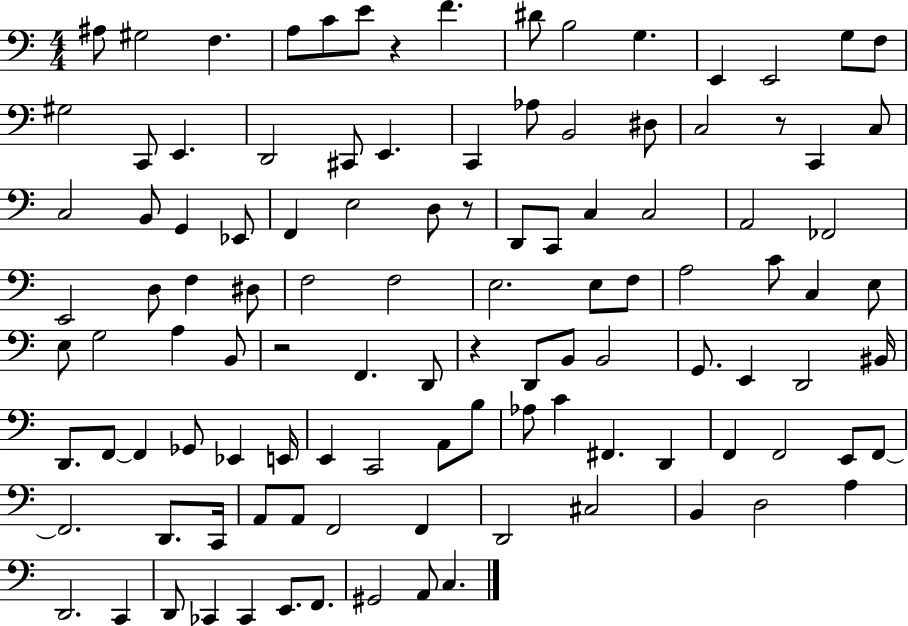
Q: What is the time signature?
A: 4/4